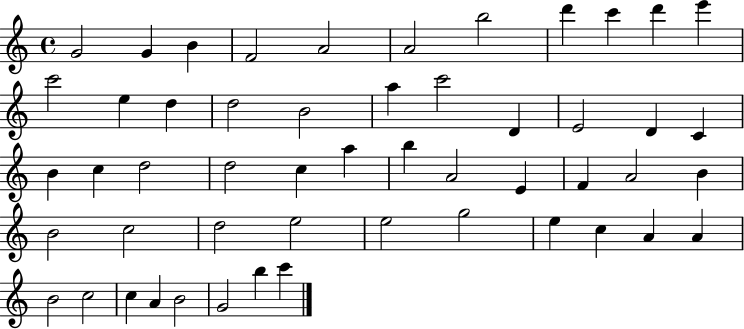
G4/h G4/q B4/q F4/h A4/h A4/h B5/h D6/q C6/q D6/q E6/q C6/h E5/q D5/q D5/h B4/h A5/q C6/h D4/q E4/h D4/q C4/q B4/q C5/q D5/h D5/h C5/q A5/q B5/q A4/h E4/q F4/q A4/h B4/q B4/h C5/h D5/h E5/h E5/h G5/h E5/q C5/q A4/q A4/q B4/h C5/h C5/q A4/q B4/h G4/h B5/q C6/q